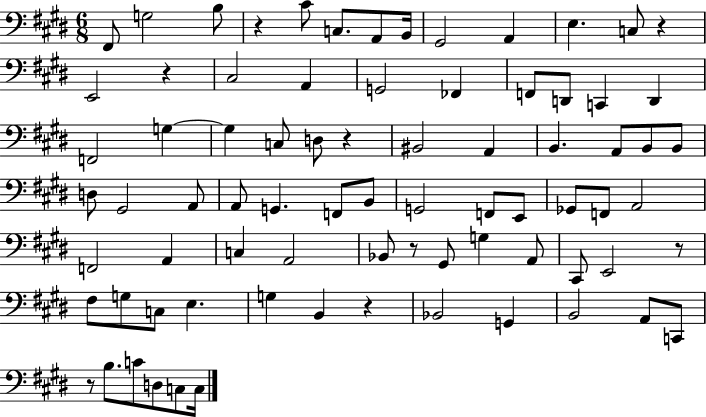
X:1
T:
M:6/8
L:1/8
K:E clef=bass
F,, =G,4 B, | z2 C =C,3/2 A,, B,,/2 | G,,4 A,,2 | E,3 =C, z2 |
E,,4 z2 | C,4 A,,2 | =G,,4 _F,,2 | =F,, =D,, =C,,2 =D,,2 |
=F,,4 =G,2- | =G,2 =C, =D, z2 | ^B,,4 A,,2 | B,,3 A,, B,, B,, |
=D, G,,4 A,, | A,, =G,,3 =F,, B,, | =G,,4 =F,, E,, | _G,, =F,, A,,4 |
=F,,4 A,,2 | =C,2 A,,4 | _B,, z G,, =G,2 A,, | C,, E,,4 z |
F, =G, =C, E,3 | =G,2 B,,2 z2 | _B,,4 =G,,2 | B,,4 A,, =C,, |
z B,3/2 =C =D, =C, =C,/2 |]